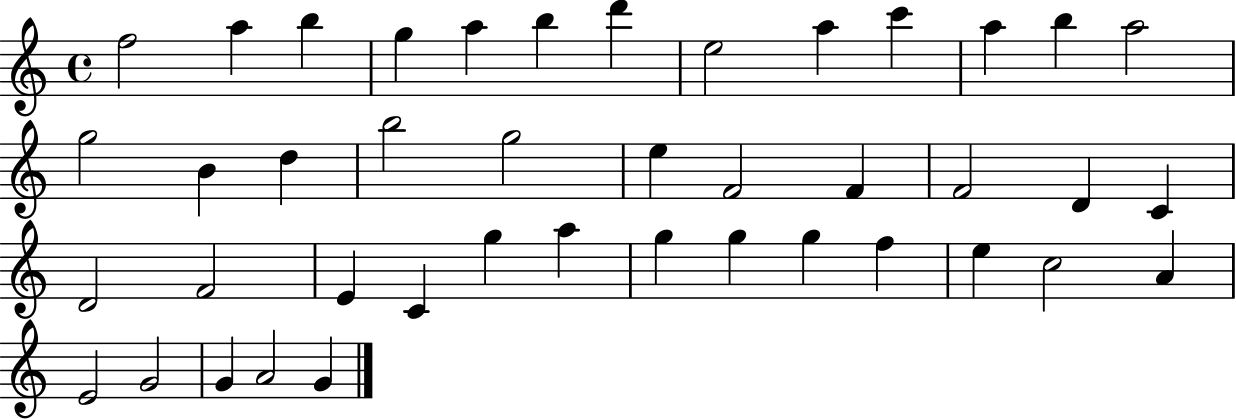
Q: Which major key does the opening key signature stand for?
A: C major